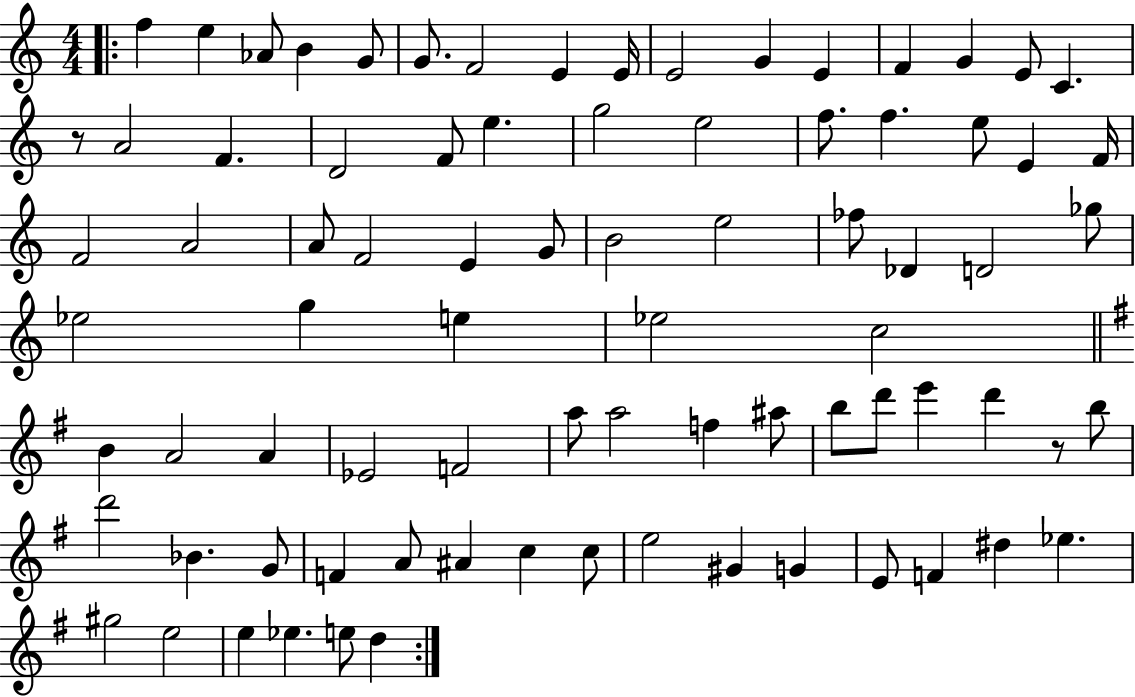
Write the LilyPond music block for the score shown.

{
  \clef treble
  \numericTimeSignature
  \time 4/4
  \key c \major
  \repeat volta 2 { \bar ".|:" f''4 e''4 aes'8 b'4 g'8 | g'8. f'2 e'4 e'16 | e'2 g'4 e'4 | f'4 g'4 e'8 c'4. | \break r8 a'2 f'4. | d'2 f'8 e''4. | g''2 e''2 | f''8. f''4. e''8 e'4 f'16 | \break f'2 a'2 | a'8 f'2 e'4 g'8 | b'2 e''2 | fes''8 des'4 d'2 ges''8 | \break ees''2 g''4 e''4 | ees''2 c''2 | \bar "||" \break \key e \minor b'4 a'2 a'4 | ees'2 f'2 | a''8 a''2 f''4 ais''8 | b''8 d'''8 e'''4 d'''4 r8 b''8 | \break d'''2 bes'4. g'8 | f'4 a'8 ais'4 c''4 c''8 | e''2 gis'4 g'4 | e'8 f'4 dis''4 ees''4. | \break gis''2 e''2 | e''4 ees''4. e''8 d''4 | }
}